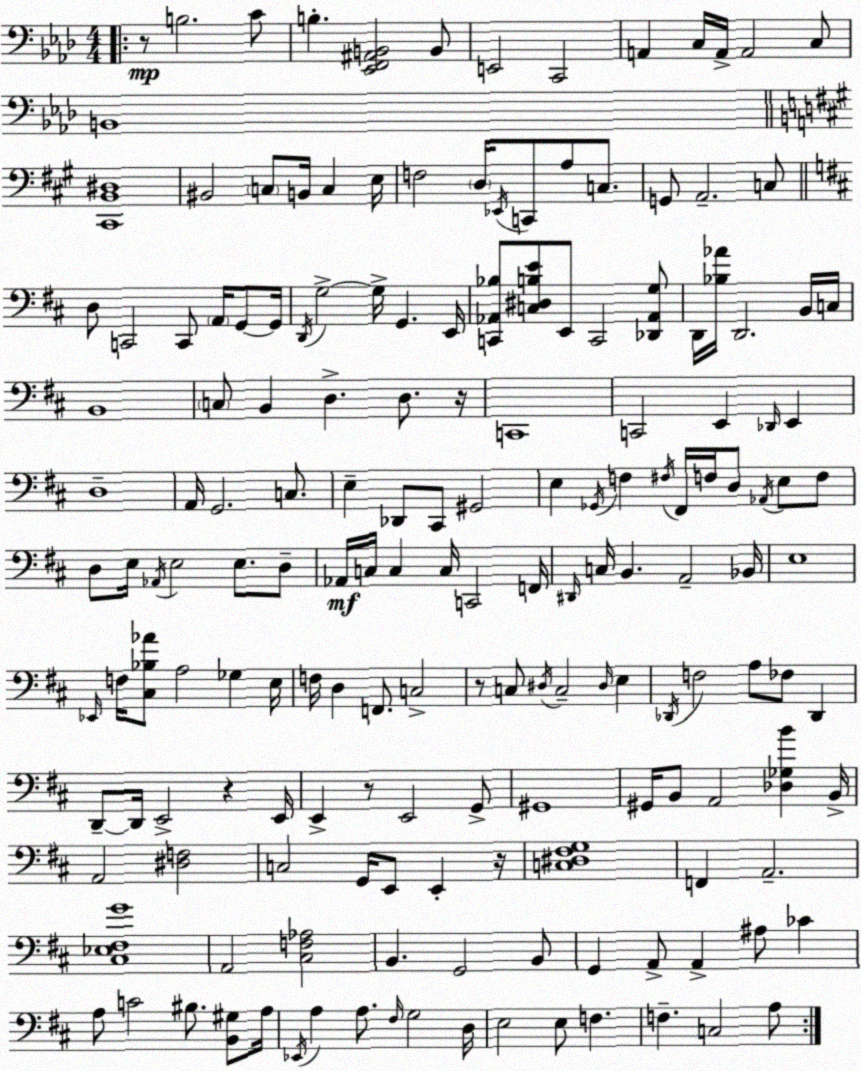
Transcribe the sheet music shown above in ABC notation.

X:1
T:
M:4/4
L:1/8
K:Ab clef=bass
|: !mp!z =B,6 C | .=B,3 [E,,F,,^A,,=B,,]4 =B,, | =E,,4 C,,4 | =A,,2 C,/2 !accent!=A,,/2 =A,,4 C, |
=B,,8 ||
K:A clef=bass
[C,,B,,^D,]8 | ^B,,4 =C, =B,,/2 =C,2 E,/2 | =F,4 D,/2 {/_E,,/2} =C,, A, =C,3/2 | =G,, !tenuto!A,,6 =C, ||
K:D clef=bass
D, =C,,4 =C,, A,,/2 G,,- G,,/2 | {/D,,/2} !accent!G,4- !accent!G,/2 G,,3 E,,/2 | [=C,,_A,,_B,] [=C,^D,=B,E] E,, =C,,4 [_D,,_A,,G,] | D,,/2 [_B,_A]/2 D,,6 =B,,/2 =C,/2 |
B,,8 | =C, B,,2 !accent!D,3 D,3/2 z/2 | =C,,8 | =C,,4 E,,2 {_D,,/2} E,,2 |
!tenuto!D,8 | A,,/2 G,,6 =C,3/2 | !tenuto!E,2 _D,, C,, ^G,,4 | E,2 {/_G,,/2} =F,2 {/^F,/2} ^F,,/2 =F,/2 D, {/_A,,/2} E, =F, |
D, E,/2 {/_A,,/2} E,4 E,3/2 !tenuto!D, | !mf!_A,,/2 =C,/2 =C,2 =C,/2 =C,,4 =F,,/2 | {^D,,/2} =C,/2 B,,3 !tenuto!A,,4 _B,,/2 | E,8 |
{_E,,/2} =F,/2 [C,_B,_A] =A,4 _G,2 =E,/2 | =F,/2 D,2 =F,,3/2 !accent!=C,4 | z =C, {/^D,/2} !tenuto!=C,4 {^D,/2} E,2 | {/_D,,/2} =F,4 A, _F, _D,,2 |
!tenuto!D,,- D,,/2 !accent!E,,4 z2 E,,/2 | !accent!E,,2 z E,,4 !accent!G,, | ^G,,8 | ^G,,/2 B,, A,,4 [_D,_G,B]2 !accent!B,,/2 |
A,,4 [^D,=F,]4 | =C,4 G,,/2 E,, .E,,2 z/2 | [=C,^D,F,G,]8 | =F,,2 !tenuto!A,,6 |
[C,_E,F,G]8 | A,,4 [C,=F,_A,]4 | B,,3 G,,4 B,, | G,,2 !accent!A,, !accent!A,,2 ^A, _C2 |
A, =C4 ^B,3/2 [=B,,^G,] A,/2 | {/_E,,/2} A,2 A,3/2 {F,/2} G,4 D,/2 | E,4 E, =F,3 | !tenuto!=F,3 =C,4 A, :|